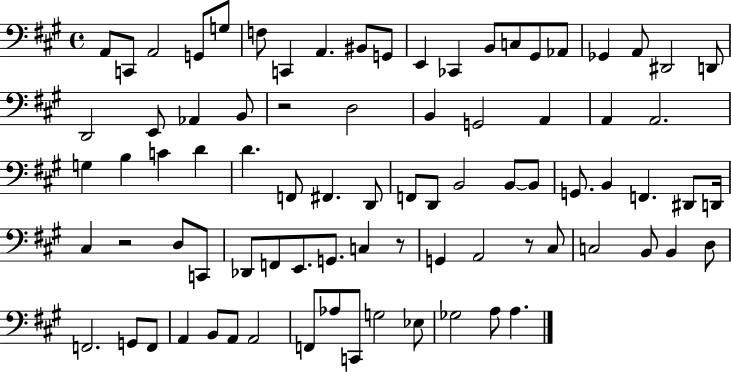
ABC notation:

X:1
T:
M:C
L:1/8
K:A clef=bass
A,, =C,, A,,4 =G,, =G, | =F, =C,,2 A,,3 ^B,, =G,, | E,,2 _C,,2 B,, =C, G,, _A,, | _G,,2 A,, ^D,,4 =D,, |
D,,4 E,, _A,,2 B,, | z4 D,4 | B,,2 =G,,4 A,,2 | A,,2 A,,6 |
=G,2 B,2 =C2 D2 | D3 =F,, ^F,,3 D,, | =F,, D,, B,,4 B,,- B,, | =G,,3/2 B,,2 =F,,3 ^D,, =D,,/2 |
C,2 z4 D, =C,, | _D,, =F,, E,,3/2 =G,,3/2 =C,2 z | =G,,2 A,,4 z C, | =C,4 B,, B,,2 D, |
=F,,6 =G,, =F,, | A,,2 B,, A,, A,,4 | =F,, _A, =C,, =G,4 _E, | _G,4 A, A,3 |]